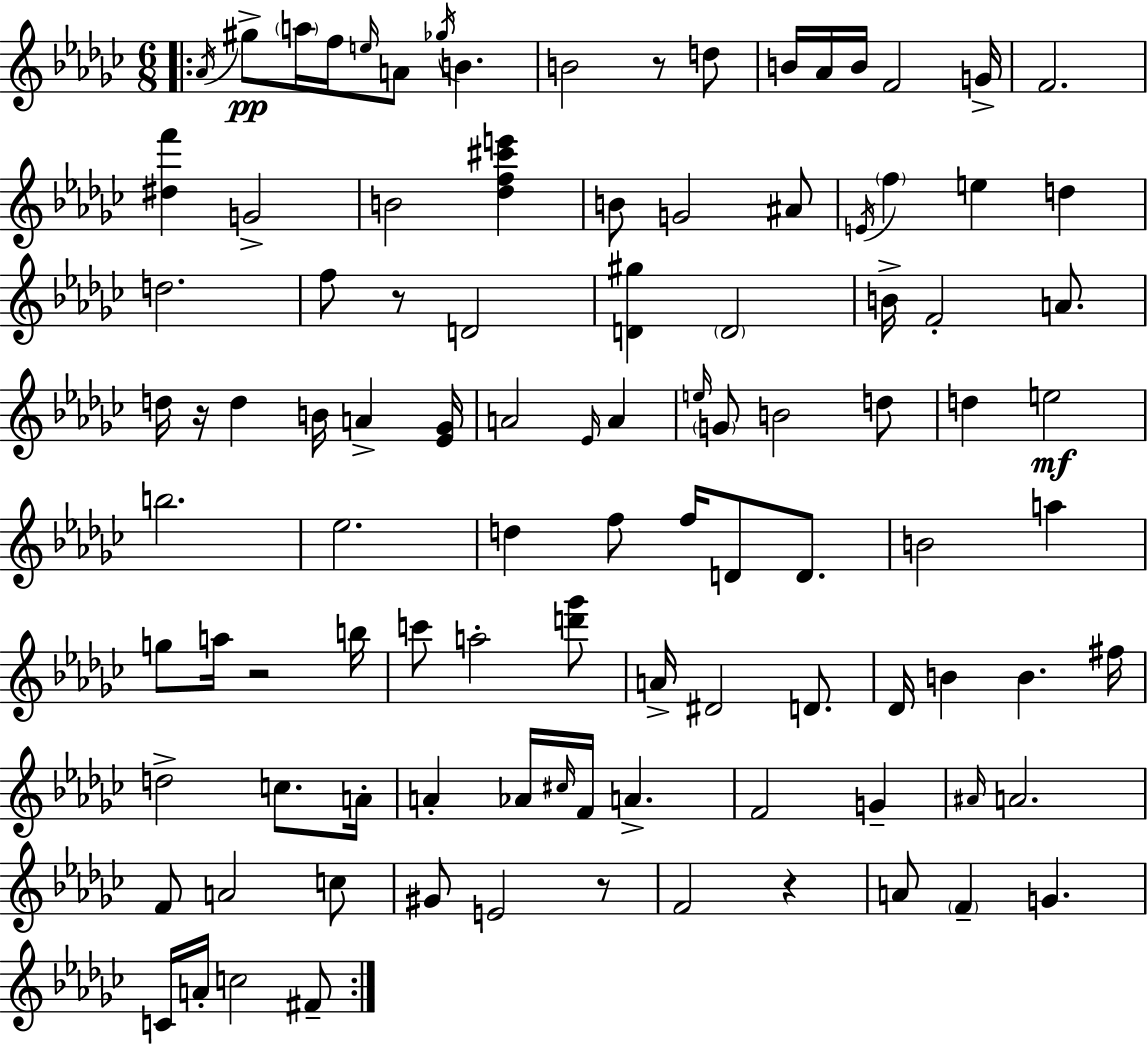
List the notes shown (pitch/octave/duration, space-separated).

{Ab4/s} G#5/e A5/s F5/s {E5/s} A4/e {Gb5/s} B4/q. B4/h R/e D5/e B4/s Ab4/s B4/s F4/h G4/s F4/h. [D#5,F6]/q G4/h B4/h [Db5,F5,C#6,E6]/q B4/e G4/h A#4/e {E4/s} F5/q E5/q D5/q D5/h. F5/e R/e D4/h [D4,G#5]/q D4/h B4/s F4/h A4/e. D5/s R/s D5/q B4/s A4/q [Eb4,Gb4]/s A4/h {Eb4/s} A4/q {E5/s} G4/e B4/h D5/e D5/q E5/h B5/h. Eb5/h. D5/q F5/e F5/s D4/e D4/e. B4/h A5/q G5/e A5/s R/h B5/s C6/e A5/h [D6,Gb6]/e A4/s D#4/h D4/e. Db4/s B4/q B4/q. F#5/s D5/h C5/e. A4/s A4/q Ab4/s {C#5/s} F4/s A4/q. F4/h G4/q {A#4/s} A4/h. F4/e A4/h C5/e G#4/e E4/h R/e F4/h R/q A4/e F4/q G4/q. C4/s A4/s C5/h F#4/e